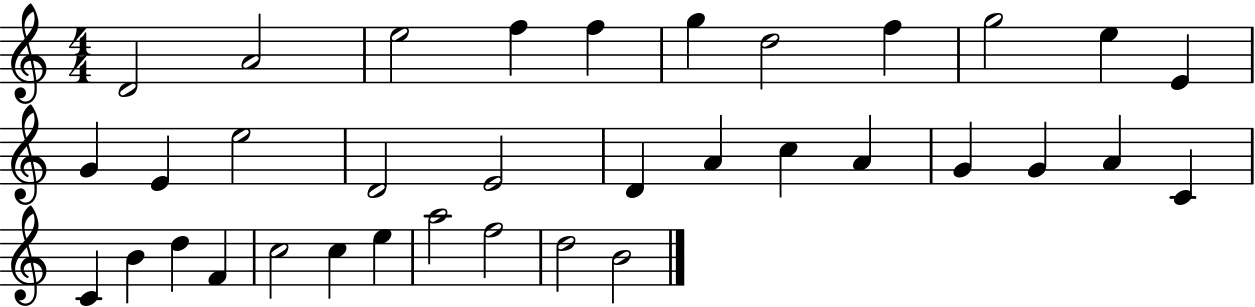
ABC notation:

X:1
T:
M:4/4
L:1/8
K:C
D4 A4 | e4 f2 f2 | g2 d4 f2 | g4 e2 E2 |
G2 E2 e4 | D4 E4 | D2 A2 c2 A2 | G2 G2 A2 C2 |
C2 B2 d2 F2 | c4 c2 e2 | a4 f4 | d4 B4 |]